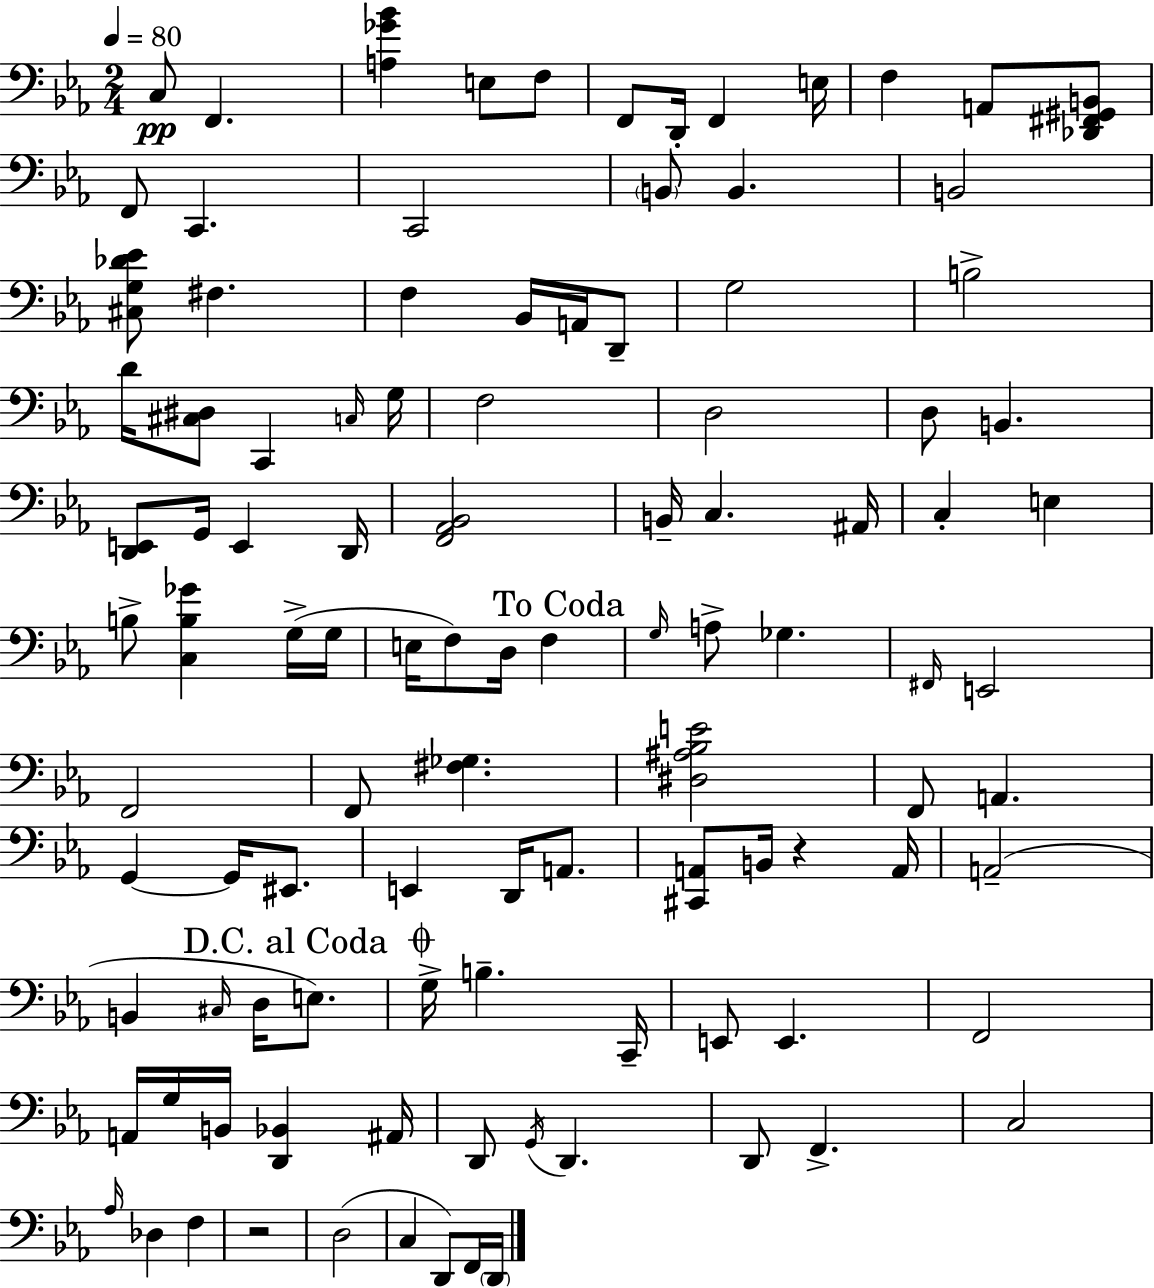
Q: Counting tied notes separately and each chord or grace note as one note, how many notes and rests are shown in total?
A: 105